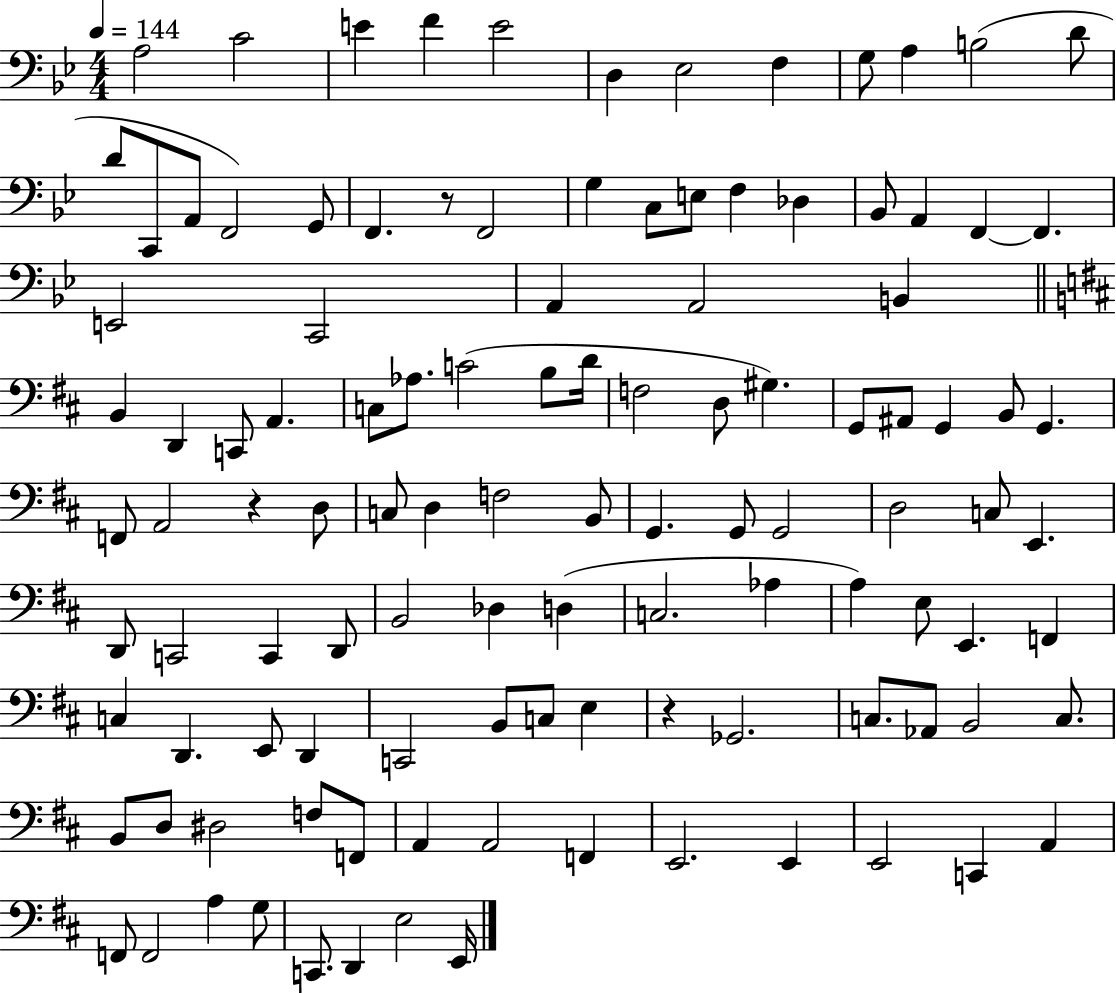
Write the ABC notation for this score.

X:1
T:
M:4/4
L:1/8
Q:1/4=144
K:Bb clef=bass
A,4 C4 | =E2 F2 =E4 | D,2 E,4 F,2 | G, A,2 (=B,4 D |
D C,, A,, F,,4) G,, | F,,3 z F,,4 | G,2 C, =E, F,2 _D,2 | B,, A,,2 F,,2- F,,3 |
=E,,4 C,,4 | A,,2 A,,4 =B,,2 ||
K:D clef=bass
B,,2 D,,2 =C,, A,,3 | =C, _A,3/2 (=C4 B, D/2 | =F,4 D, ^G,3) | G,, ^A,, G,,2 B,, G,,3 |
=F,, A,,4 z2 D, | =C, D,2 =F,4 B,, | G,,3 G,, G,,4 | D,4 =C, E,,3 |
D,, =C,,4 =C,,2 D,, | B,,4 _D,2 (=D,2 | =C,6 _A,2 | A,2) E, E,,3 =F,,2 |
=C,2 D,,3 E,, D,,2 | =C,,4 B,, =C, E,2 | z2 _G,,6 | =C,3/2 _A,, B,,4 =C,3/2 |
B,, D, ^D,4 =F, =F,, | A,,2 A,,4 =F,,2 | E,,6 E,,2 | E,,4 =C,,2 A,,2 |
=F,, =F,,4 A,2 G, | =C,,3/2 D,,2 E,4 E,,/2 |]